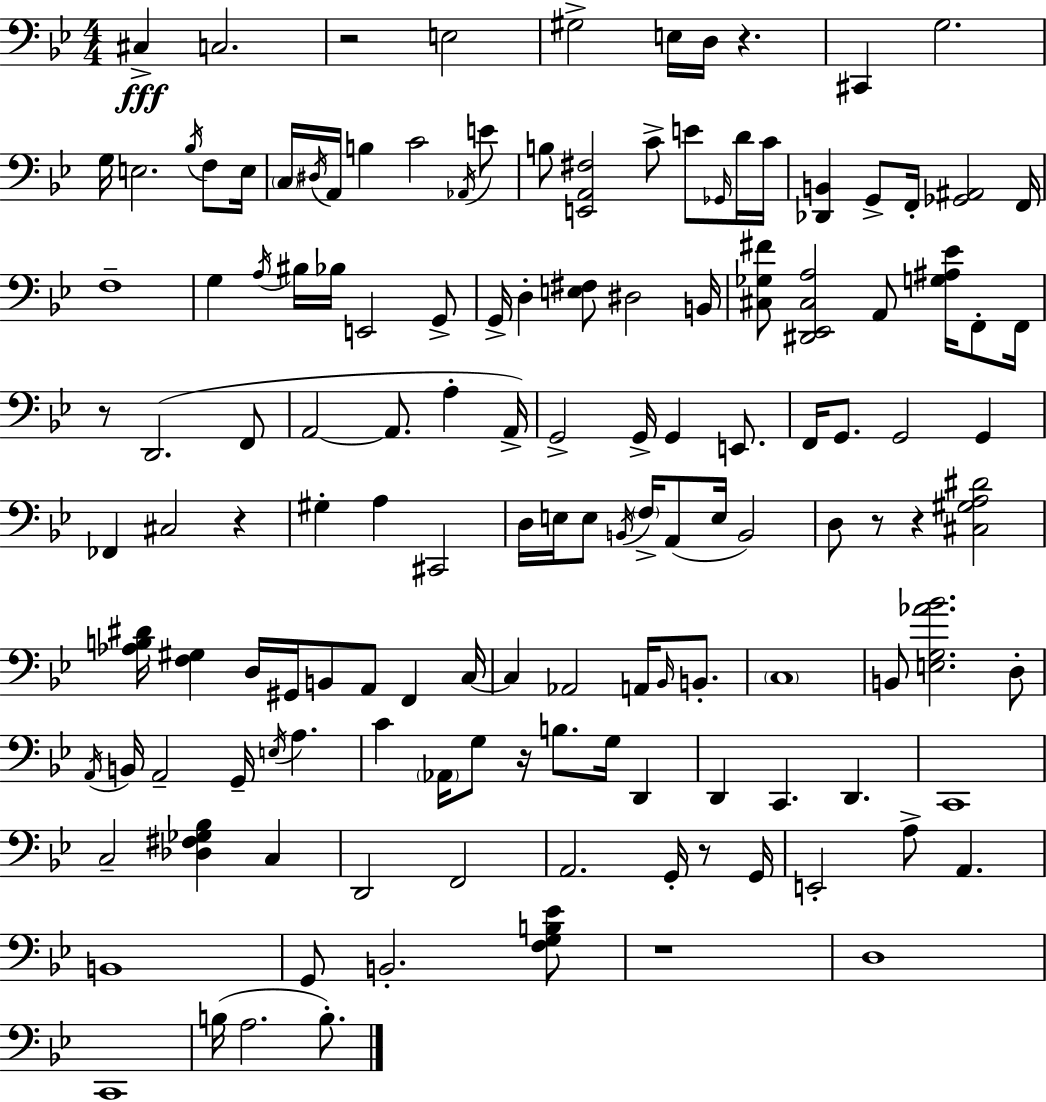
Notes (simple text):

C#3/q C3/h. R/h E3/h G#3/h E3/s D3/s R/q. C#2/q G3/h. G3/s E3/h. {Bb3/s} F3/e E3/s C3/s {D#3/s} A2/s B3/q C4/h {Ab2/s} E4/e B3/e [E2,A2,F#3]/h C4/e E4/e {Gb2/s} D4/s C4/s [Db2,B2]/q G2/e F2/s [Gb2,A#2]/h F2/s F3/w G3/q {A3/s} B#3/s Bb3/s E2/h G2/e G2/s D3/q [E3,F#3]/e D#3/h B2/s [C#3,Gb3,F#4]/e [D#2,Eb2,C#3,A3]/h A2/e [G3,A#3,Eb4]/s F2/e F2/s R/e D2/h. F2/e A2/h A2/e. A3/q A2/s G2/h G2/s G2/q E2/e. F2/s G2/e. G2/h G2/q Fb2/q C#3/h R/q G#3/q A3/q C#2/h D3/s E3/s E3/e {B2/s} F3/s A2/e E3/s B2/h D3/e R/e R/q [C#3,G#3,A3,D#4]/h [Ab3,B3,D#4]/s [F3,G#3]/q D3/s G#2/s B2/e A2/e F2/q C3/s C3/q Ab2/h A2/s {Bb2/s} B2/e. C3/w B2/e [E3,G3,Ab4,Bb4]/h. D3/e {A2/s} B2/s A2/h G2/s {E3/s} A3/q. C4/q Ab2/s G3/e R/s B3/e. G3/s D2/q D2/q C2/q. D2/q. C2/w C3/h [Db3,F#3,Gb3,Bb3]/q C3/q D2/h F2/h A2/h. G2/s R/e G2/s E2/h A3/e A2/q. B2/w G2/e B2/h. [F3,G3,B3,Eb4]/e R/w D3/w C2/w B3/s A3/h. B3/e.